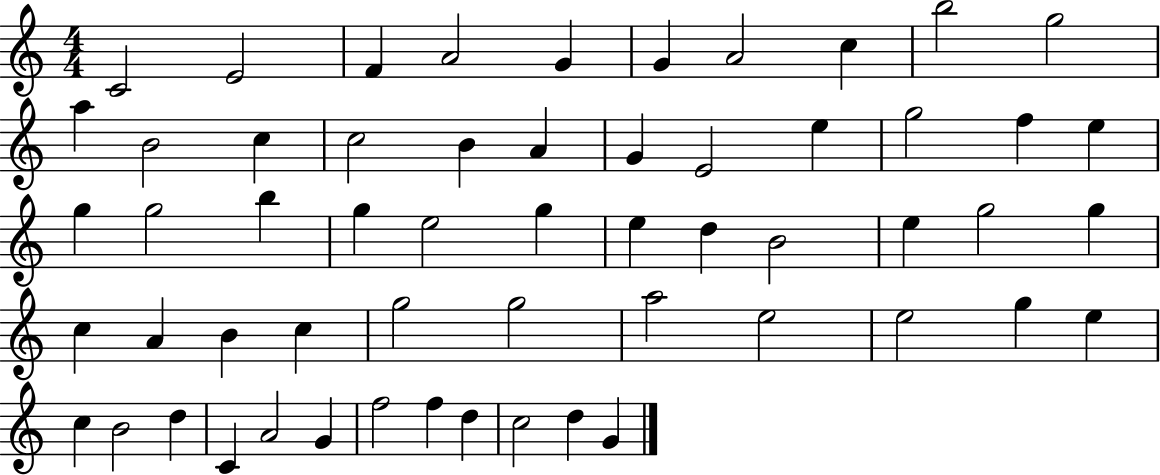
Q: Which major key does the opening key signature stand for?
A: C major